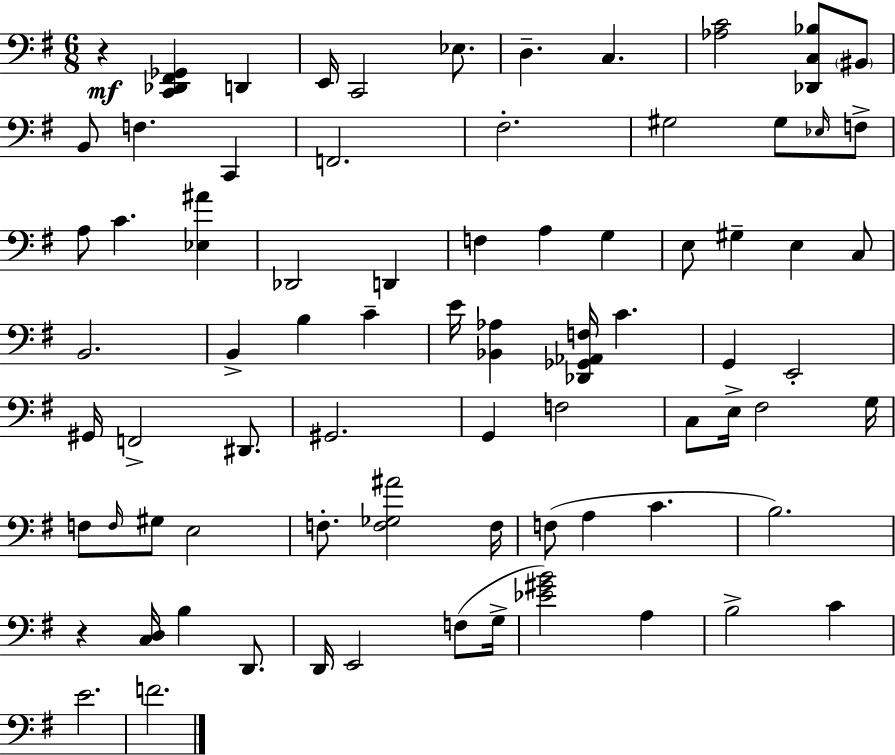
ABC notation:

X:1
T:
M:6/8
L:1/8
K:G clef=bass
!mf!z2 [C,,_D,,F,,_G,,]2 =D,,2 | E,,/2 C,,4 _E,3/2 | !tenuto!D,3 C,3 | [_A,C]4 [_D,,C,_B,] ^B,, |
B,, =F,3 C,,2 | =F,,6 | .F,6 | ^G,4 ^G, {_E,/2} !accent!=F, |
A, C3 [_E,^A]2 | _D,,4 =D,,2 | =F,2 A,2 G,2 | E, !tenuto!^G,2 E,2 C, |
B,,6 | !accent!B,,2 B,2 !tenuto!C2 | E/2 [_B,,_A,]2 [_D,,_G,,_A,,=F,]/2 C3 | G,,2 .E,,4 |
^G,,/2 !accent!=F,,4 ^D,,3/2 | ^G,,6 | G,,2 =F,4 | C, !accent!E,/2 F,4 G,/2 |
=F, {=F,/2} ^G, E,4 | .=F,3/2 [=F,_G,^A]4 =F,/2 | (=F, A,2 C3 | B,6) |
z2 [C,D,]/2 B,2 D,,3/2 | D,,/2 E,,4 (=F, !accent!G,/2 | [_E^GB]4) A,2 | !accent!B,4 C2 |
E6 | =F6 |]